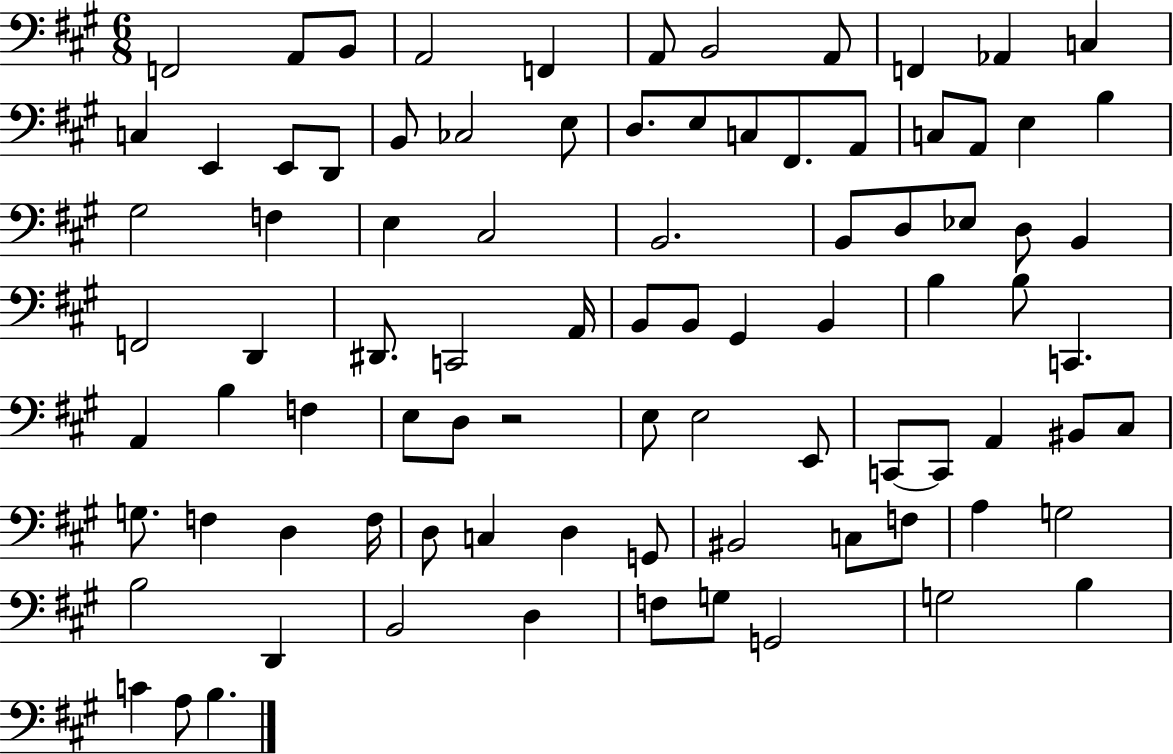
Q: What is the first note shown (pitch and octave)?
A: F2